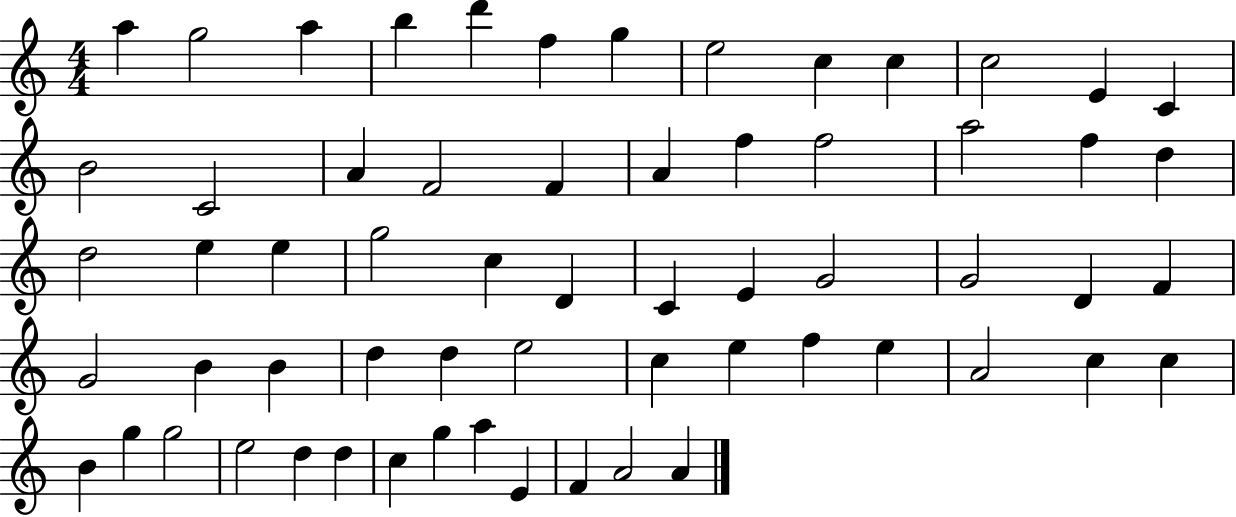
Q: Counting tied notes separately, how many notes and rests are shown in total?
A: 62